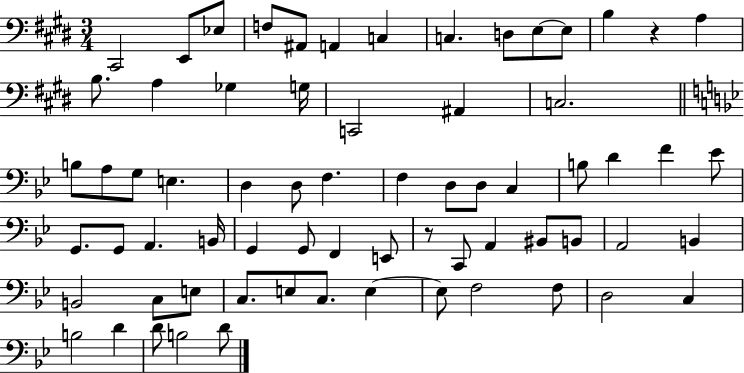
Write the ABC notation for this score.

X:1
T:
M:3/4
L:1/8
K:E clef=bass
C,,4 E,, _E, | =F, ^A,, =A,,2 =C,2 | =C,3 =D, E,- E, | B,2 z2 A,2 |
B,3/2 A,2 _G,2 =G,/2 | =C,,4 ^A,,2 | =C,6 ||
K:Bb clef=bass
=B, A, G, =E,3 | D,2 D, F,3 | F,2 D, D, C,2 | =B, D2 F2 E |
G,,3/2 G,, A,,3 =B,,/2 | G,,2 G,, F,,2 =E,, | z C,, A,,2 ^B,, =B,, | A,,4 =B,,2 |
=B,,4 C, =E, | C,3/2 =E, C,3/2 =E,2- | =E, F,4 F, | D,4 C,2 |
=B,4 D2 | D =B,4 D |]